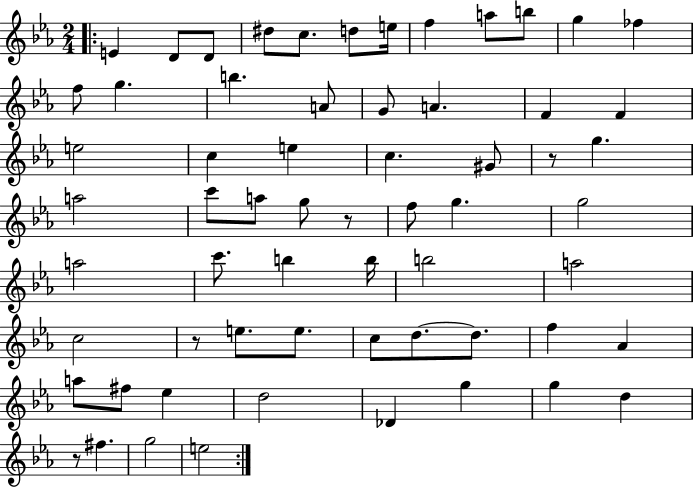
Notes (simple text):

E4/q D4/e D4/e D#5/e C5/e. D5/e E5/s F5/q A5/e B5/e G5/q Fb5/q F5/e G5/q. B5/q. A4/e G4/e A4/q. F4/q F4/q E5/h C5/q E5/q C5/q. G#4/e R/e G5/q. A5/h C6/e A5/e G5/e R/e F5/e G5/q. G5/h A5/h C6/e. B5/q B5/s B5/h A5/h C5/h R/e E5/e. E5/e. C5/e D5/e. D5/e. F5/q Ab4/q A5/e F#5/e Eb5/q D5/h Db4/q G5/q G5/q D5/q R/e F#5/q. G5/h E5/h